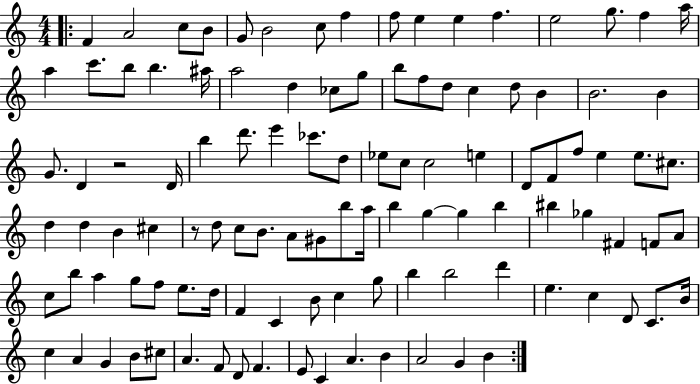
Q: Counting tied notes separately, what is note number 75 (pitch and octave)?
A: G5